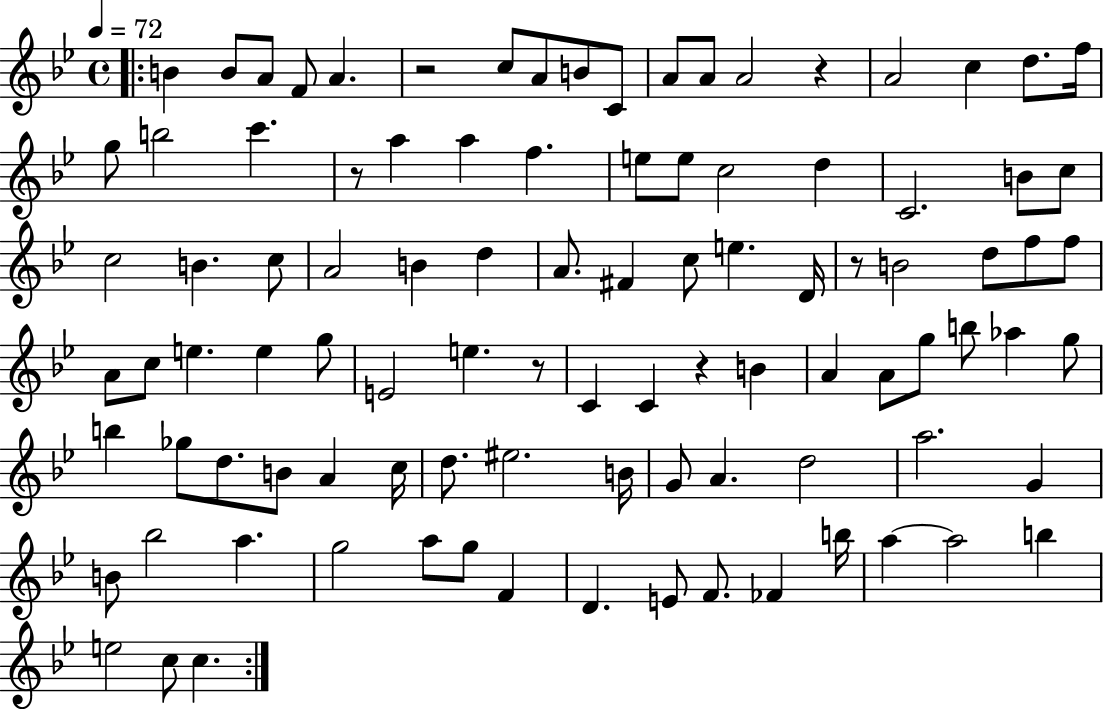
X:1
T:
M:C
L:1/8
Q:1/4=72
K:Bb
|: =B2 =B A F A3 | z4 c A =B C | A A A4 z2 | A4 c2 d3/2 f/2 |
g =b4 c'3 | z a2 a2 f3 | =e =e c4 d2 | C6 =B c |
c4 =B3 c | A4 =B2 d2 | A3/2 ^F2 c =e3 D/2 | z =B4 d f f |
A c =e3 =e2 g | =E4 =e3 z | C2 C2 z2 =B2 | A2 A g =b _a2 g |
=b2 _g d3/2 =B A2 c/2 | d3/2 ^e6 =B/2 | G A3 d4 | a6 G2 |
=B _b4 a3 | g4 a g F2 | D3 =E F3/2 _F2 =b/2 | a2- a4 =b2 |
=e4 c c3 :|